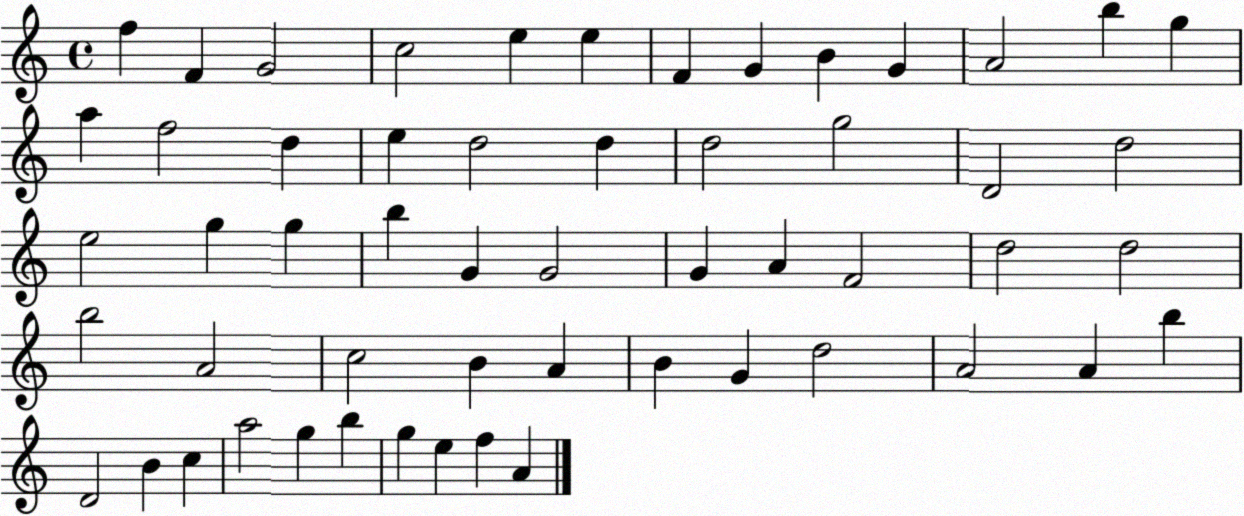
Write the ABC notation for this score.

X:1
T:
M:C
L:1/8
K:C
f2 F2 G4 | c4 e2 e2 | F2 G2 B2 G2 | A4 b2 g2 |
a2 f4 d2 | e2 d4 d2 | d4 g4 | D4 d4 |
e4 g2 g2 | b2 G2 G4 | G2 A2 F4 | d4 d4 |
b4 A4 | c4 B2 A2 | B2 G2 d4 | A4 A2 b2 |
D4 B2 c2 | a4 g2 b2 | g2 e2 f2 A2 |]